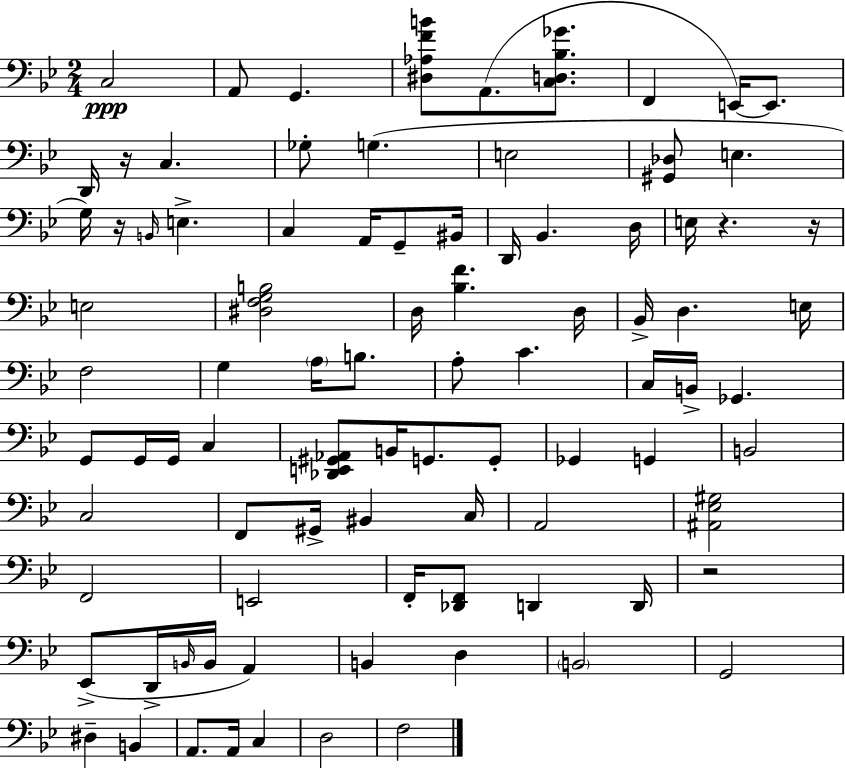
C3/h A2/e G2/q. [D#3,Ab3,F4,B4]/e A2/e. [C3,D3,Bb3,Gb4]/e. F2/q E2/s E2/e. D2/s R/s C3/q. Gb3/e G3/q. E3/h [G#2,Db3]/e E3/q. G3/s R/s {B2/s} E3/q. C3/q A2/s G2/e B#2/s D2/s Bb2/q. D3/s E3/s R/q. R/s E3/h [D#3,F3,G3,B3]/h D3/s [Bb3,F4]/q. D3/s Bb2/s D3/q. E3/s F3/h G3/q A3/s B3/e. A3/e C4/q. C3/s B2/s Gb2/q. G2/e G2/s G2/s C3/q [Db2,E2,G#2,Ab2]/e B2/s G2/e. G2/e Gb2/q G2/q B2/h C3/h F2/e G#2/s B#2/q C3/s A2/h [A#2,Eb3,G#3]/h F2/h E2/h F2/s [Db2,F2]/e D2/q D2/s R/h Eb2/e D2/s {B2/s} B2/s A2/q B2/q D3/q B2/h G2/h D#3/q B2/q A2/e. A2/s C3/q D3/h F3/h